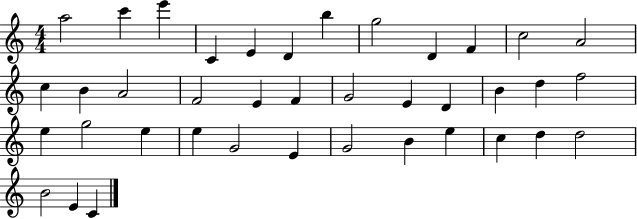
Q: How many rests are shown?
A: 0